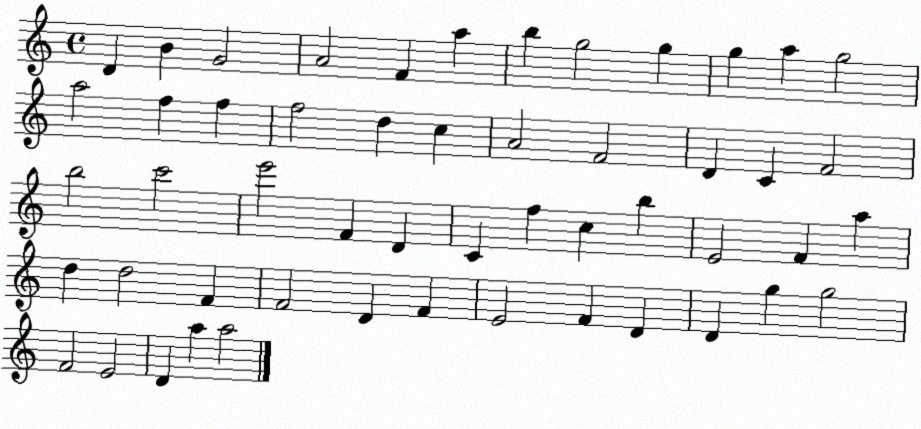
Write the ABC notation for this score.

X:1
T:
M:C
L:1/8
K:C
D2 B2 G4 | A4 F2 a2 | b2 g4 g2 | g2 a2 g4 |
a4 f2 f2 | f4 d2 c2 | A4 F4 | D2 C2 F4 |
b4 c'4 | e'4 F2 D2 | C2 f2 c2 b2 | E4 F2 a2 |
d2 d4 F2 | F4 D2 F2 | E4 F2 D2 | D2 g2 g4 |
F4 E4 | D2 a2 a4 |]